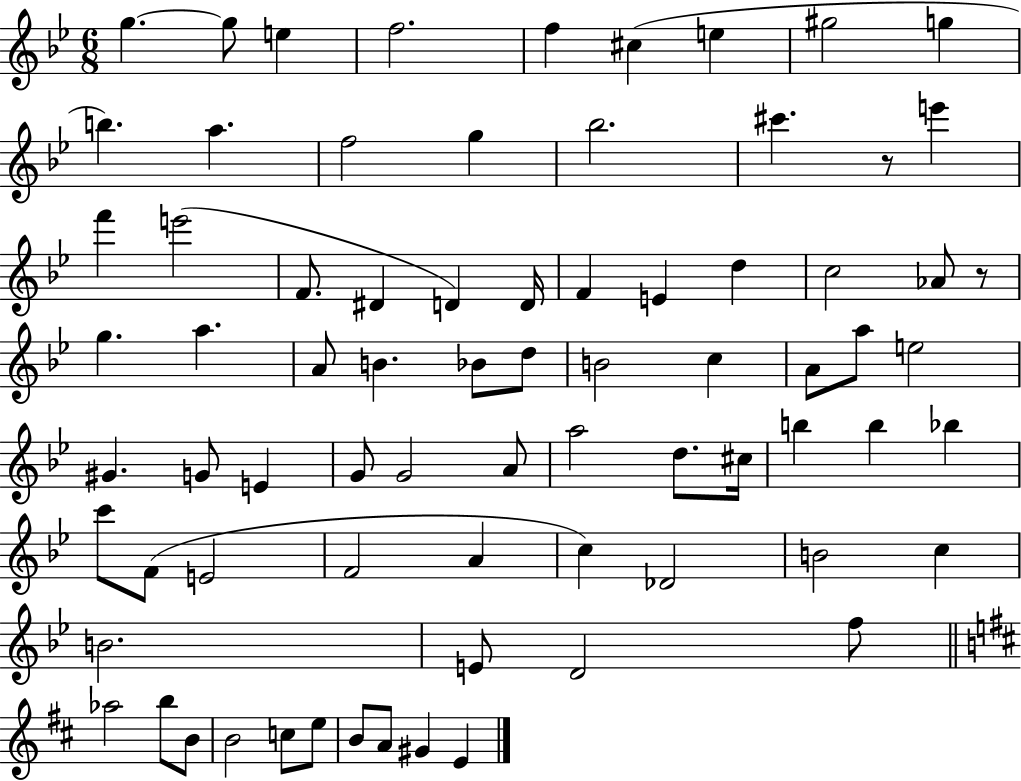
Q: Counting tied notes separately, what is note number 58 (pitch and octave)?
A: B4